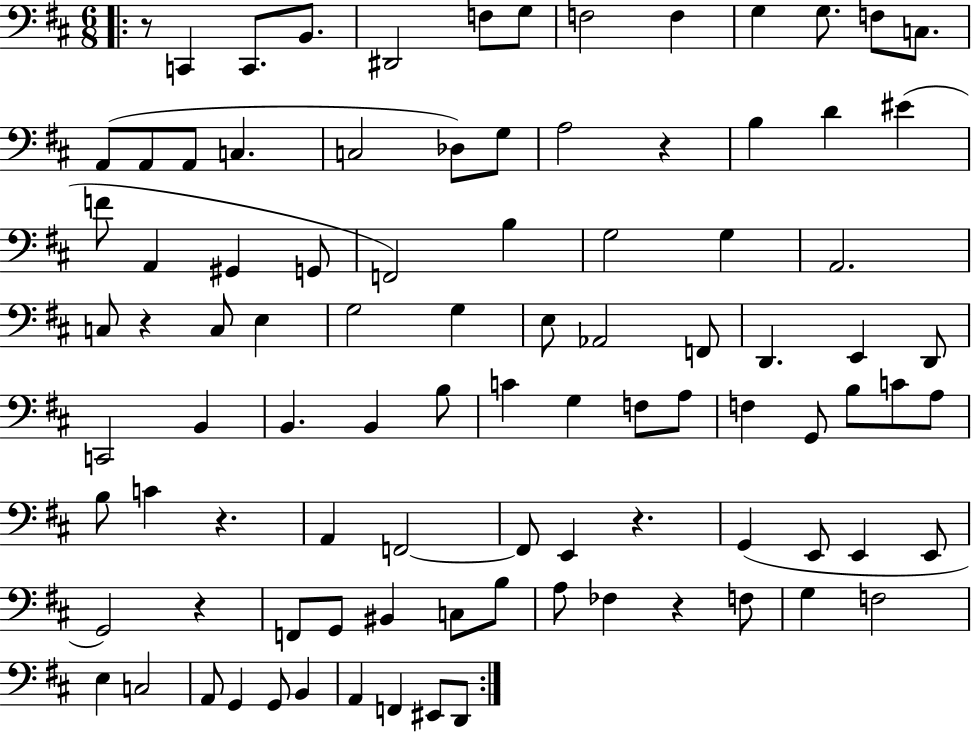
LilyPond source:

{
  \clef bass
  \numericTimeSignature
  \time 6/8
  \key d \major
  \repeat volta 2 { \bar ".|:" r8 c,4 c,8. b,8. | dis,2 f8 g8 | f2 f4 | g4 g8. f8 c8. | \break a,8( a,8 a,8 c4. | c2 des8) g8 | a2 r4 | b4 d'4 eis'4( | \break f'8 a,4 gis,4 g,8 | f,2) b4 | g2 g4 | a,2. | \break c8 r4 c8 e4 | g2 g4 | e8 aes,2 f,8 | d,4. e,4 d,8 | \break c,2 b,4 | b,4. b,4 b8 | c'4 g4 f8 a8 | f4 g,8 b8 c'8 a8 | \break b8 c'4 r4. | a,4 f,2~ | f,8 e,4 r4. | g,4( e,8 e,4 e,8 | \break g,2) r4 | f,8 g,8 bis,4 c8 b8 | a8 fes4 r4 f8 | g4 f2 | \break e4 c2 | a,8 g,4 g,8 b,4 | a,4 f,4 eis,8 d,8 | }
}